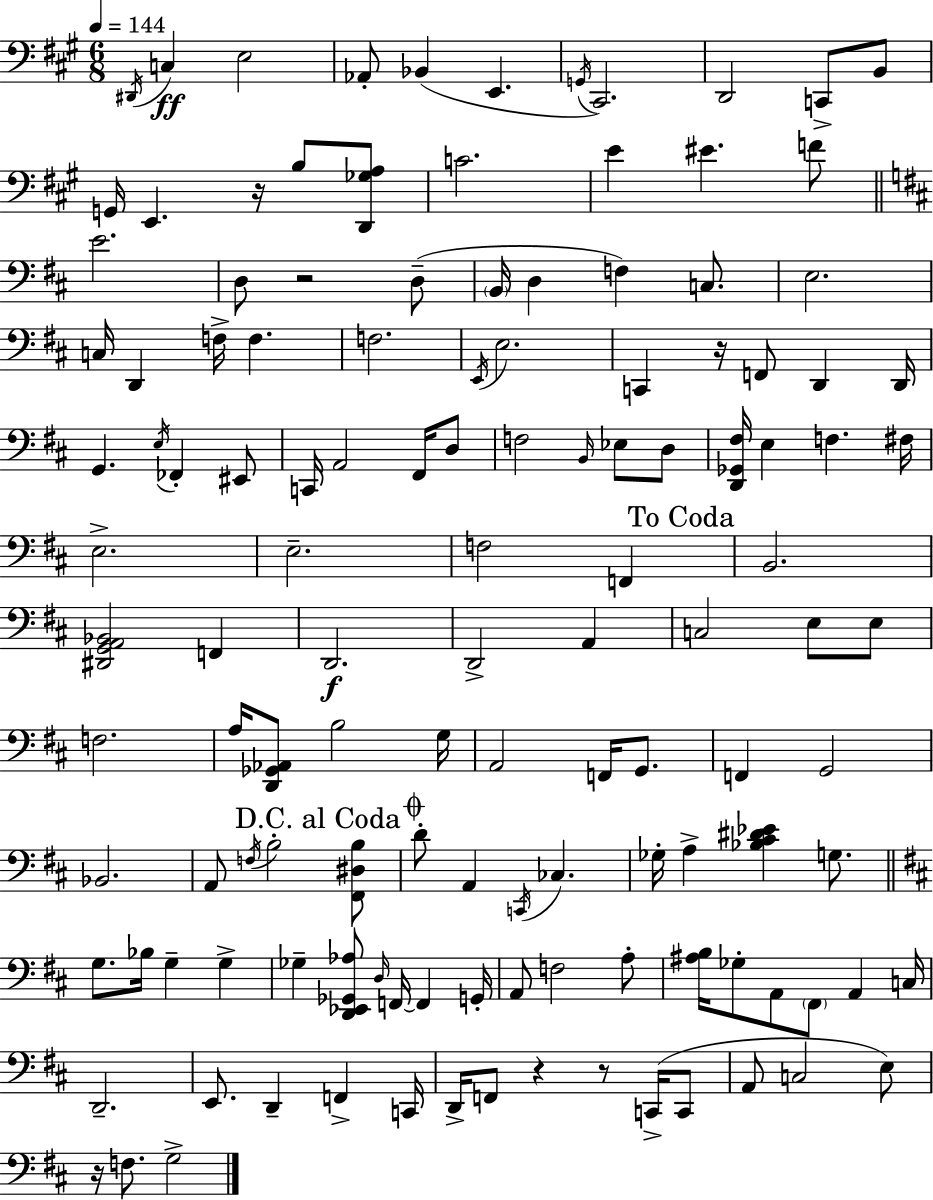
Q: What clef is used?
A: bass